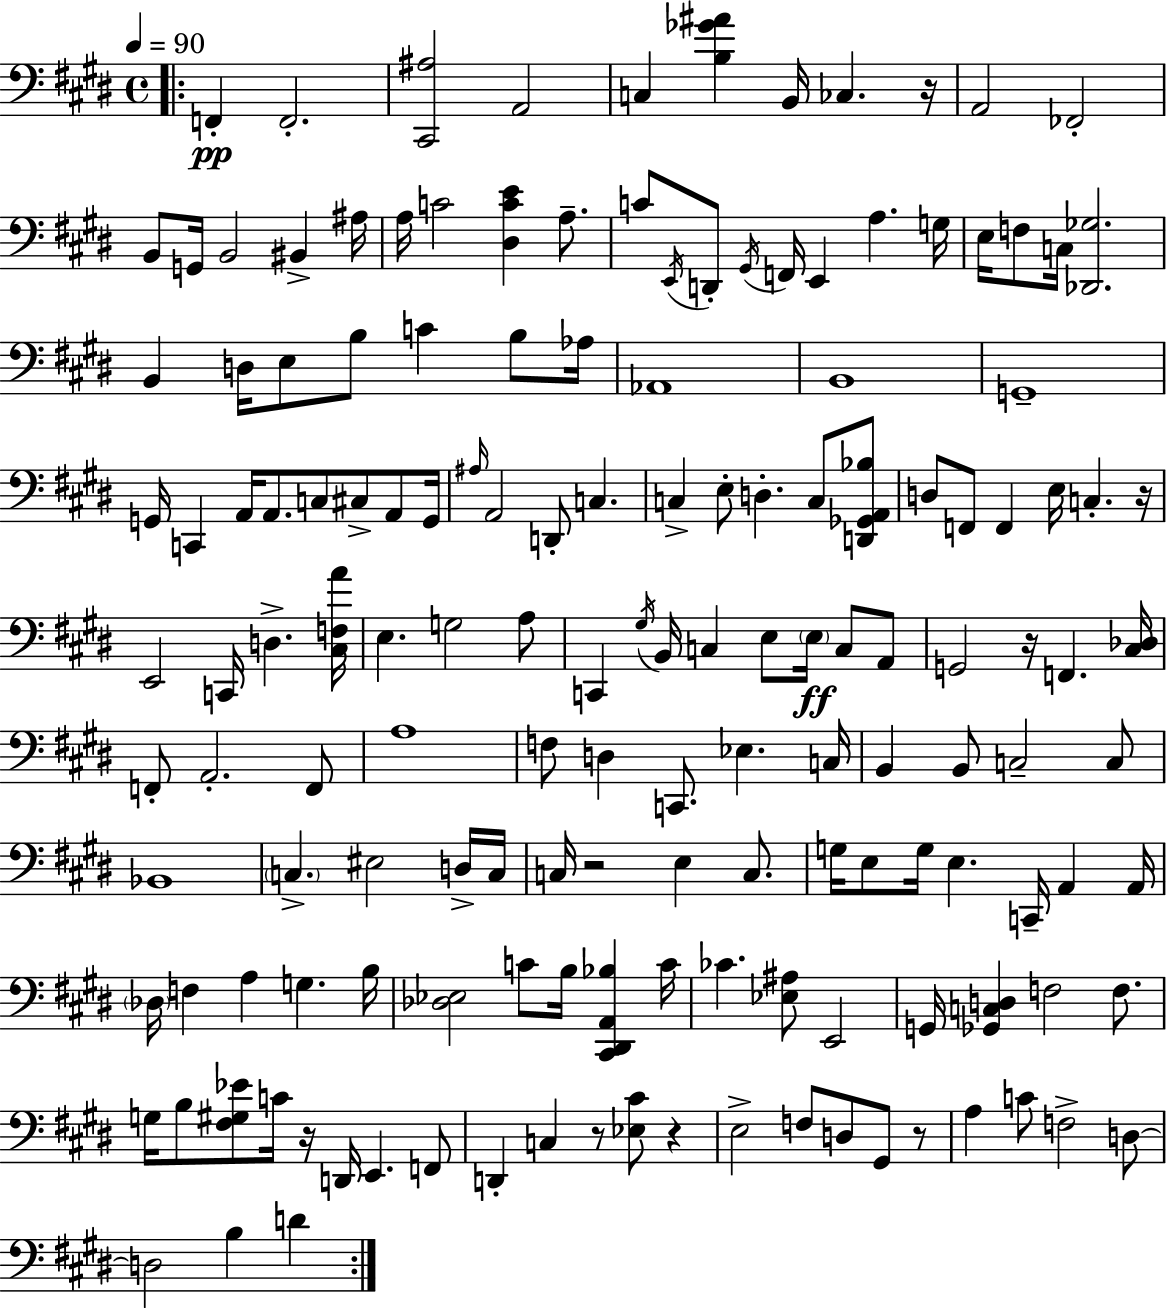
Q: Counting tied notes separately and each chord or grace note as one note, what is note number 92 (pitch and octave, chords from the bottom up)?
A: B2